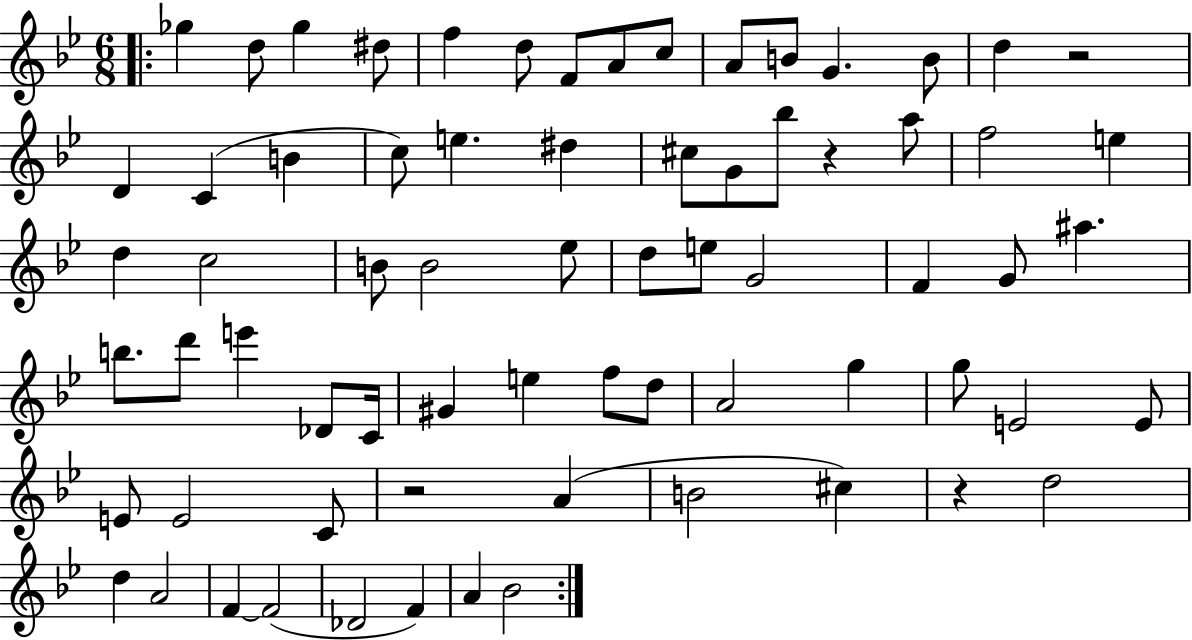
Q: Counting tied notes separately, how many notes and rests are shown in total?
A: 70